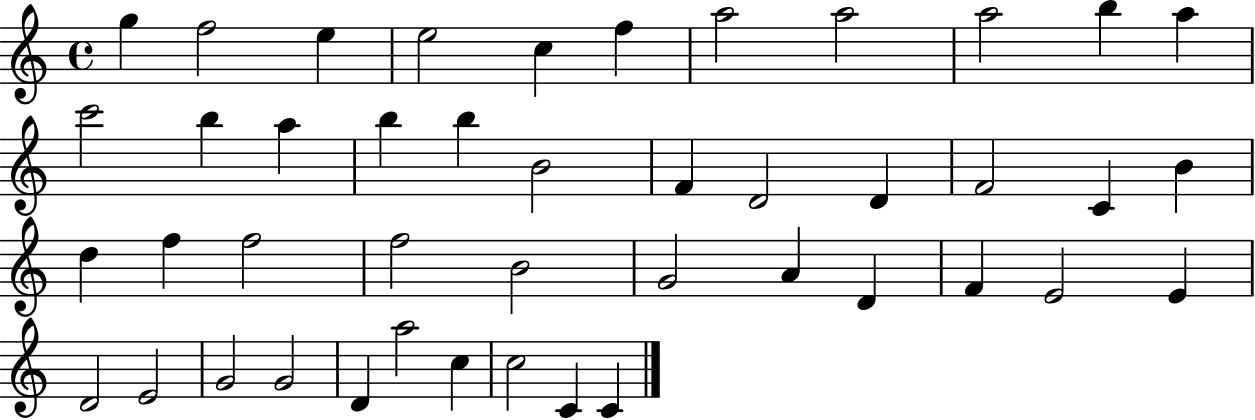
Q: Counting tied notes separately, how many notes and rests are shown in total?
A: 44